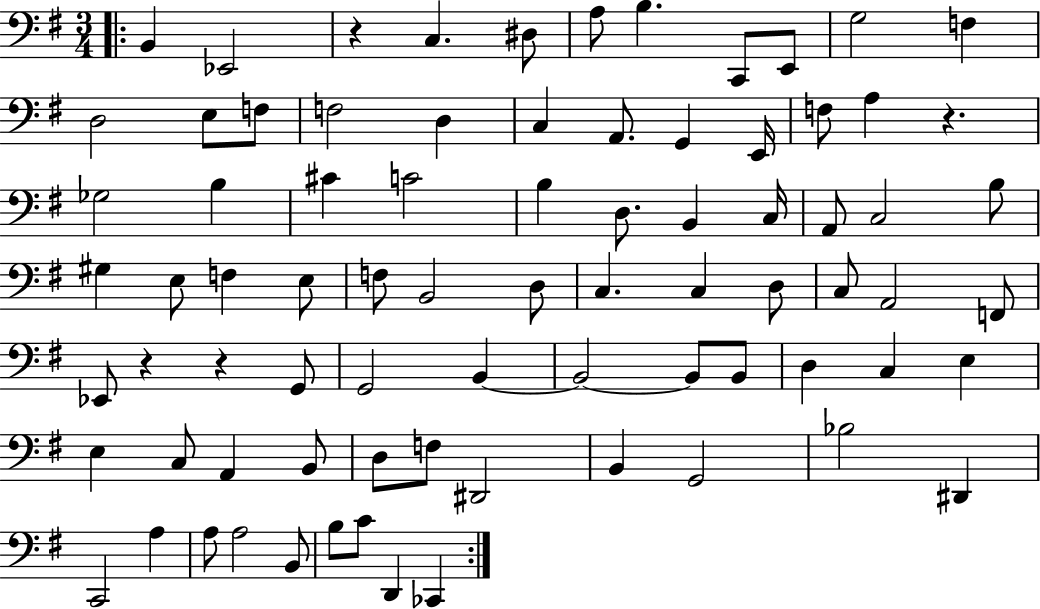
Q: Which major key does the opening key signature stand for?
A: G major